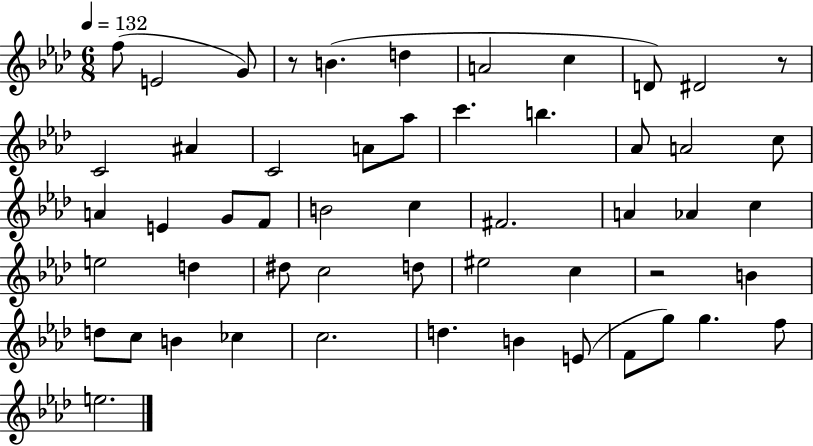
{
  \clef treble
  \numericTimeSignature
  \time 6/8
  \key aes \major
  \tempo 4 = 132
  f''8( e'2 g'8) | r8 b'4.( d''4 | a'2 c''4 | d'8) dis'2 r8 | \break c'2 ais'4 | c'2 a'8 aes''8 | c'''4. b''4. | aes'8 a'2 c''8 | \break a'4 e'4 g'8 f'8 | b'2 c''4 | fis'2. | a'4 aes'4 c''4 | \break e''2 d''4 | dis''8 c''2 d''8 | eis''2 c''4 | r2 b'4 | \break d''8 c''8 b'4 ces''4 | c''2. | d''4. b'4 e'8( | f'8 g''8) g''4. f''8 | \break e''2. | \bar "|."
}